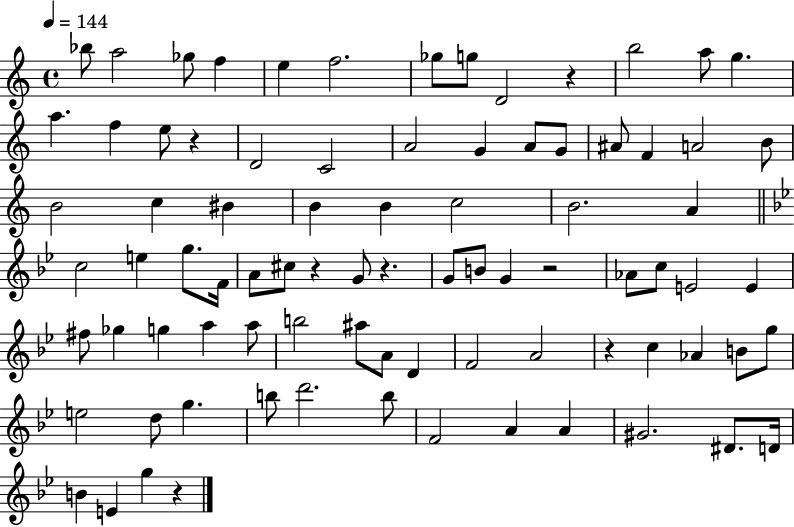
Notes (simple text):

Bb5/e A5/h Gb5/e F5/q E5/q F5/h. Gb5/e G5/e D4/h R/q B5/h A5/e G5/q. A5/q. F5/q E5/e R/q D4/h C4/h A4/h G4/q A4/e G4/e A#4/e F4/q A4/h B4/e B4/h C5/q B#4/q B4/q B4/q C5/h B4/h. A4/q C5/h E5/q G5/e. F4/s A4/e C#5/e R/q G4/e R/q. G4/e B4/e G4/q R/h Ab4/e C5/e E4/h E4/q F#5/e Gb5/q G5/q A5/q A5/e B5/h A#5/e A4/e D4/q F4/h A4/h R/q C5/q Ab4/q B4/e G5/e E5/h D5/e G5/q. B5/e D6/h. B5/e F4/h A4/q A4/q G#4/h. D#4/e. D4/s B4/q E4/q G5/q R/q